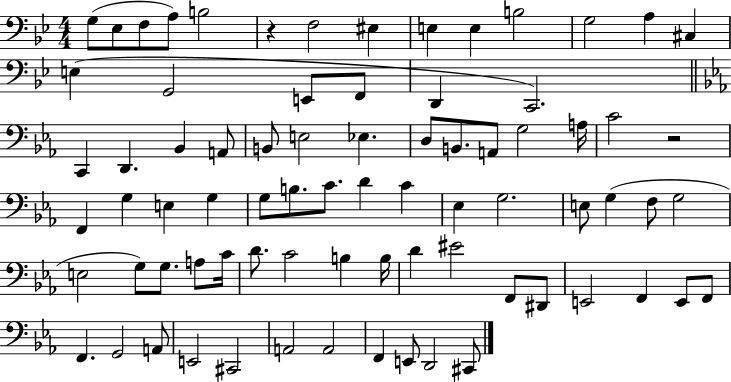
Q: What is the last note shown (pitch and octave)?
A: C#2